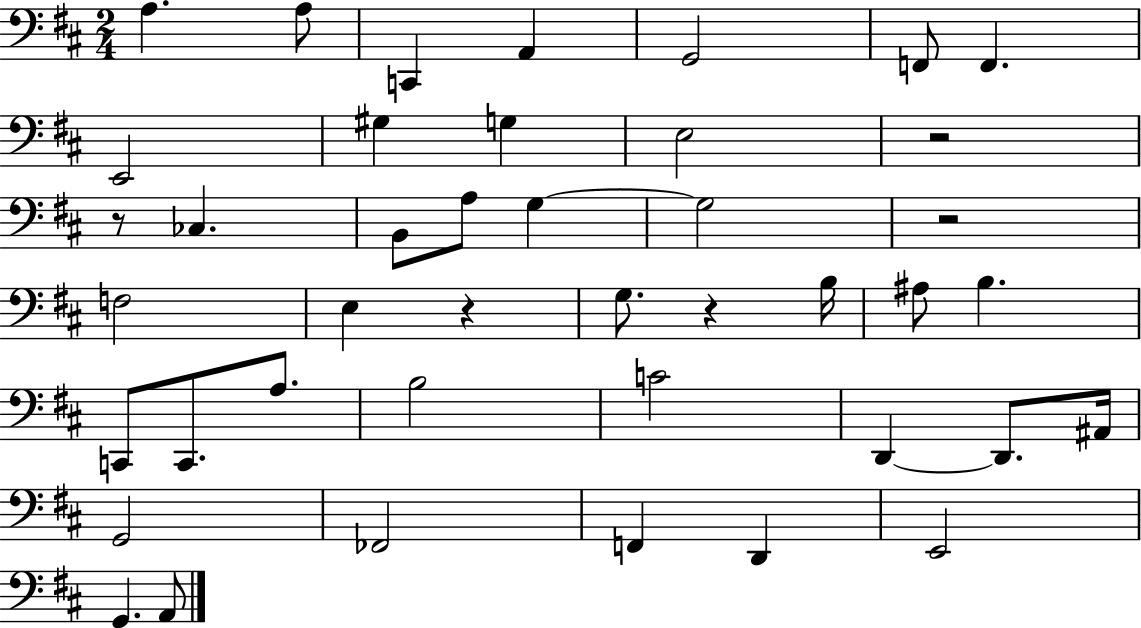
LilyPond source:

{
  \clef bass
  \numericTimeSignature
  \time 2/4
  \key d \major
  a4. a8 | c,4 a,4 | g,2 | f,8 f,4. | \break e,2 | gis4 g4 | e2 | r2 | \break r8 ces4. | b,8 a8 g4~ | g2 | r2 | \break f2 | e4 r4 | g8. r4 b16 | ais8 b4. | \break c,8 c,8. a8. | b2 | c'2 | d,4~ d,8. ais,16 | \break g,2 | fes,2 | f,4 d,4 | e,2 | \break g,4. a,8 | \bar "|."
}